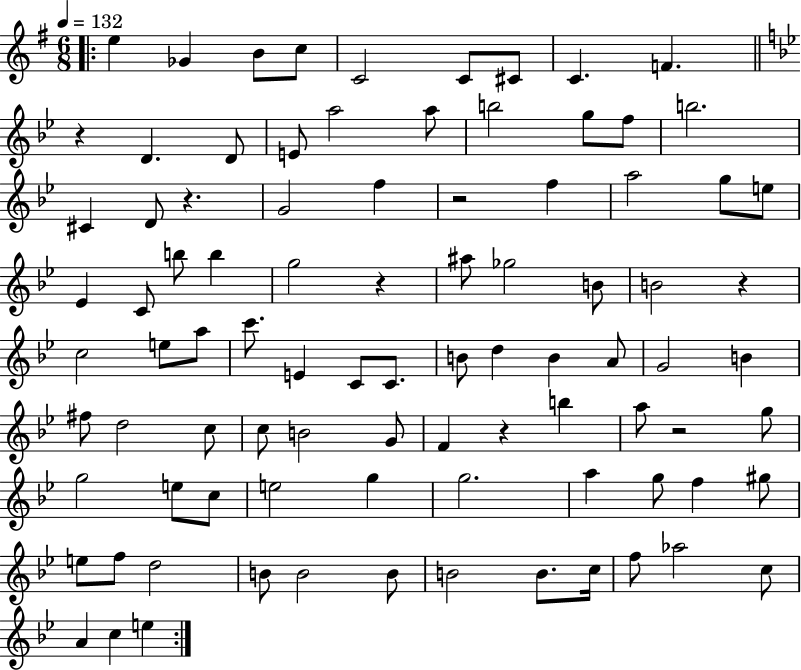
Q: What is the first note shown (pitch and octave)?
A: E5